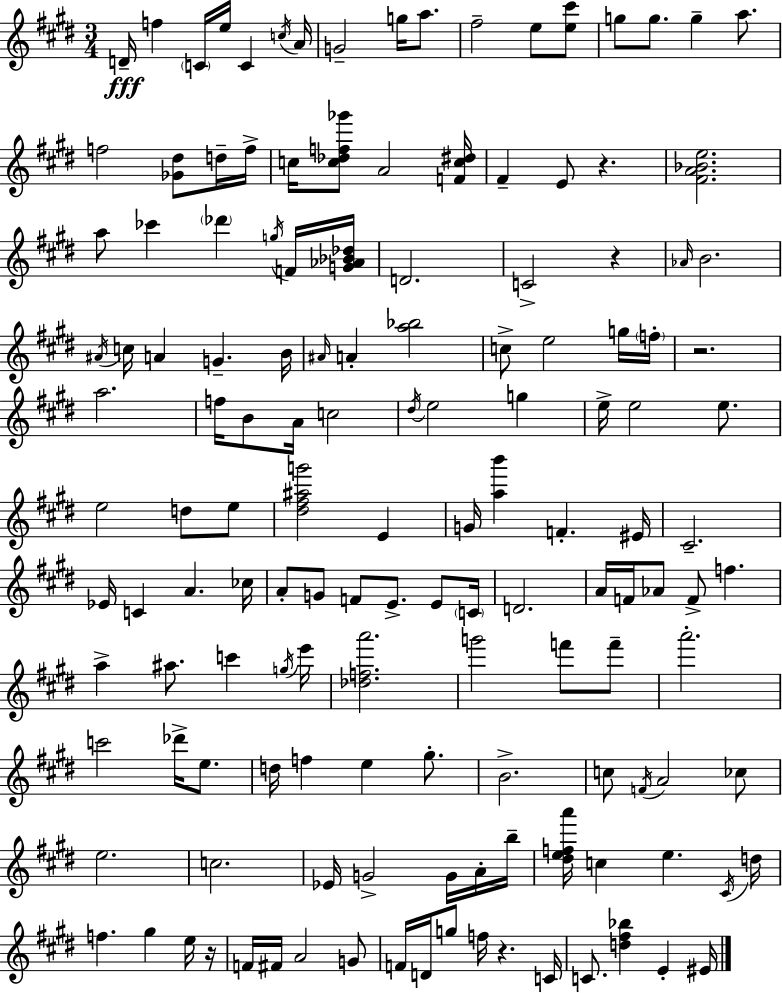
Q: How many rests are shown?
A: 5